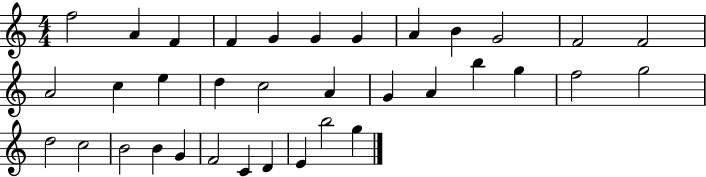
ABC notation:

X:1
T:
M:4/4
L:1/8
K:C
f4 A2 F2 | F2 G2 G2 G2 | A2 B2 G4 | F4 F4 |
A4 c2 e2 | d2 c4 A2 | G2 A2 b2 g2 | f4 g4 |
d4 c4 | B4 B2 G2 | F4 C2 D2 | E2 b4 g2 |]